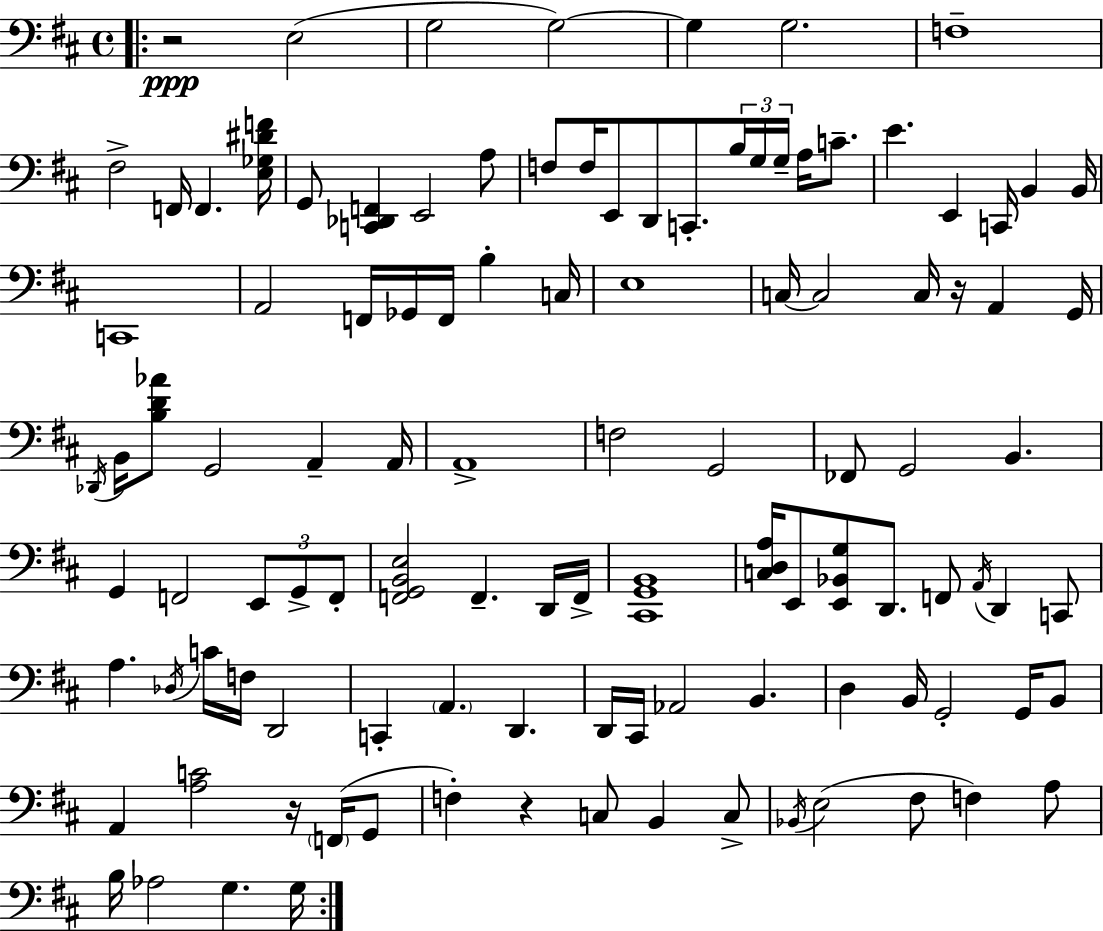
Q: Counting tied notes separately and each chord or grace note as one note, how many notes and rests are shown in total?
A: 110